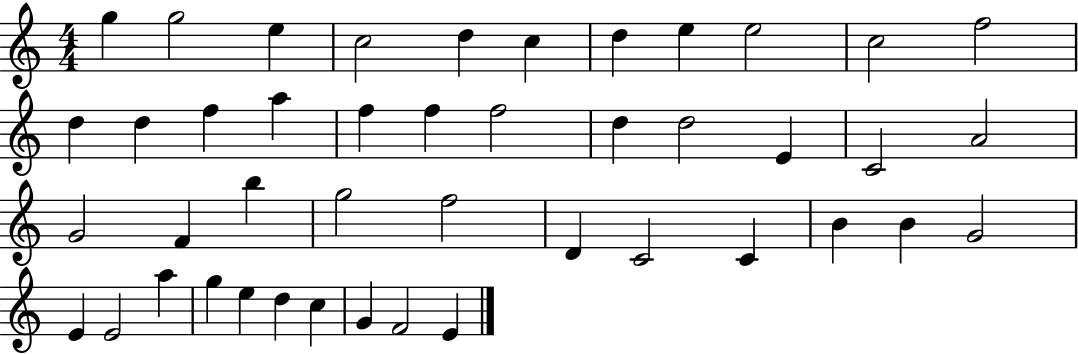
G5/q G5/h E5/q C5/h D5/q C5/q D5/q E5/q E5/h C5/h F5/h D5/q D5/q F5/q A5/q F5/q F5/q F5/h D5/q D5/h E4/q C4/h A4/h G4/h F4/q B5/q G5/h F5/h D4/q C4/h C4/q B4/q B4/q G4/h E4/q E4/h A5/q G5/q E5/q D5/q C5/q G4/q F4/h E4/q